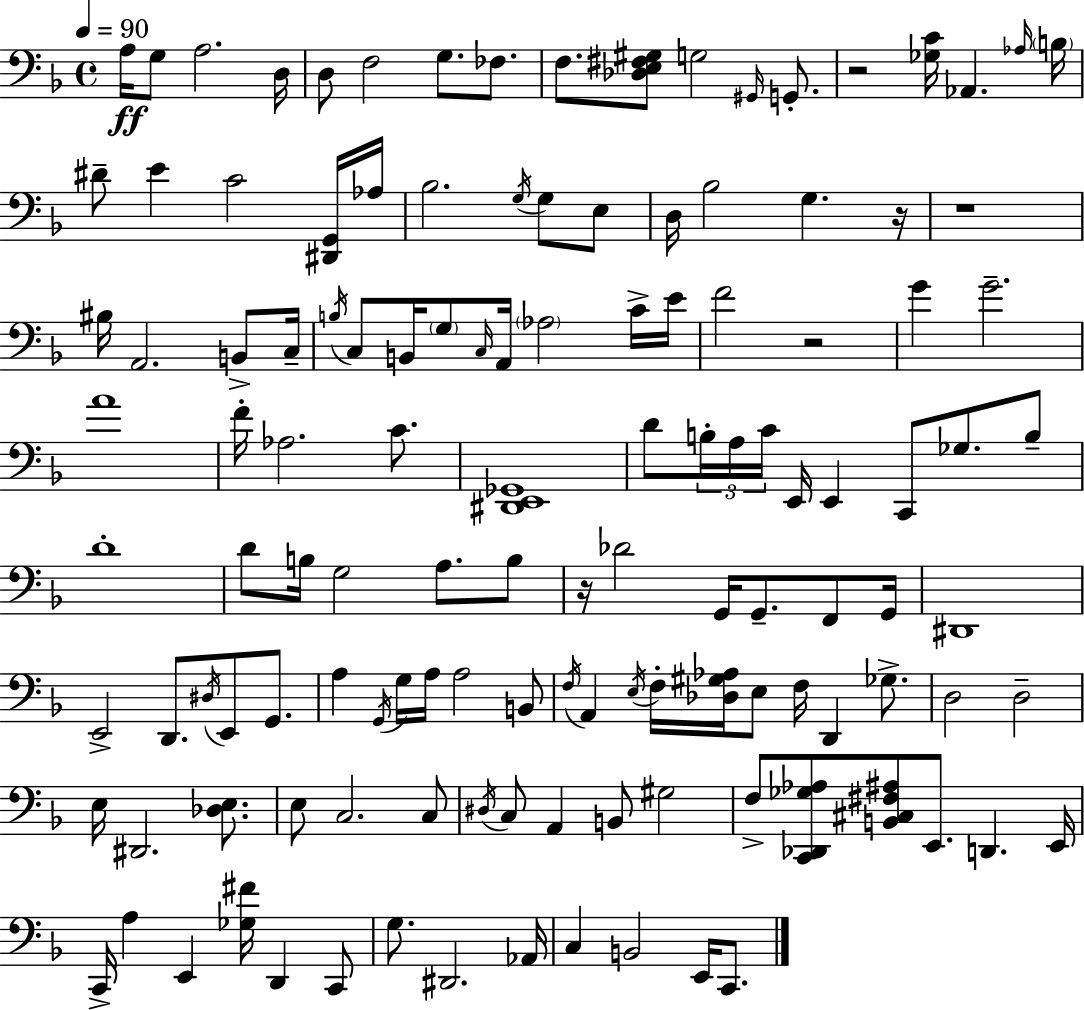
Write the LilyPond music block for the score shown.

{
  \clef bass
  \time 4/4
  \defaultTimeSignature
  \key f \major
  \tempo 4 = 90
  a16\ff g8 a2. d16 | d8 f2 g8. fes8. | f8. <des e fis gis>8 g2 \grace { gis,16 } g,8.-. | r2 <ges c'>16 aes,4. \grace { aes16 } \parenthesize b16 | \break dis'8-- e'4 c'2 <dis, g,>16 aes16 | bes2. \acciaccatura { g16 } g8 e8 | d16 bes2 g4. r16 | r1 | \break bis16 a,2. b,8-> c16-- | \acciaccatura { b16 } c8 b,16 \parenthesize g8 \grace { c16 } a,16 \parenthesize aes2 c'16-> e'16 | f'2 r2 | g'4 g'2.-- | \break a'1 | f'16-. aes2. c'8. | <dis, e, ges,>1 | d'8 \tuplet 3/2 { b16-. a16 c'16 } e,16 e,4 c,8 ges8. b8-- | \break d'1-. | d'8 b16 g2 a8. b8 | r16 des'2 g,16 g,8.-- f,8 g,16 | dis,1 | \break e,2-> d,8. \acciaccatura { dis16 } e,8 g,8. | a4 \acciaccatura { g,16 } g16 a16 a2 b,8 | \acciaccatura { f16 } a,4 \acciaccatura { e16 } f16-. <des gis aes>16 e8 f16 d,4 ges8.-> | d2 d2-- | \break e16 dis,2. <des e>8. | e8 c2. c8 | \acciaccatura { dis16 } c8 a,4 b,8 gis2 | f8-> <c, des, ges aes>8 <b, cis fis ais>8 e,8. d,4. e,16 | \break c,16-> a4 e,4 <ges fis'>16 d,4 c,8 | g8. dis,2. aes,16 | c4 b,2 e,16 c,8. | \bar "|."
}